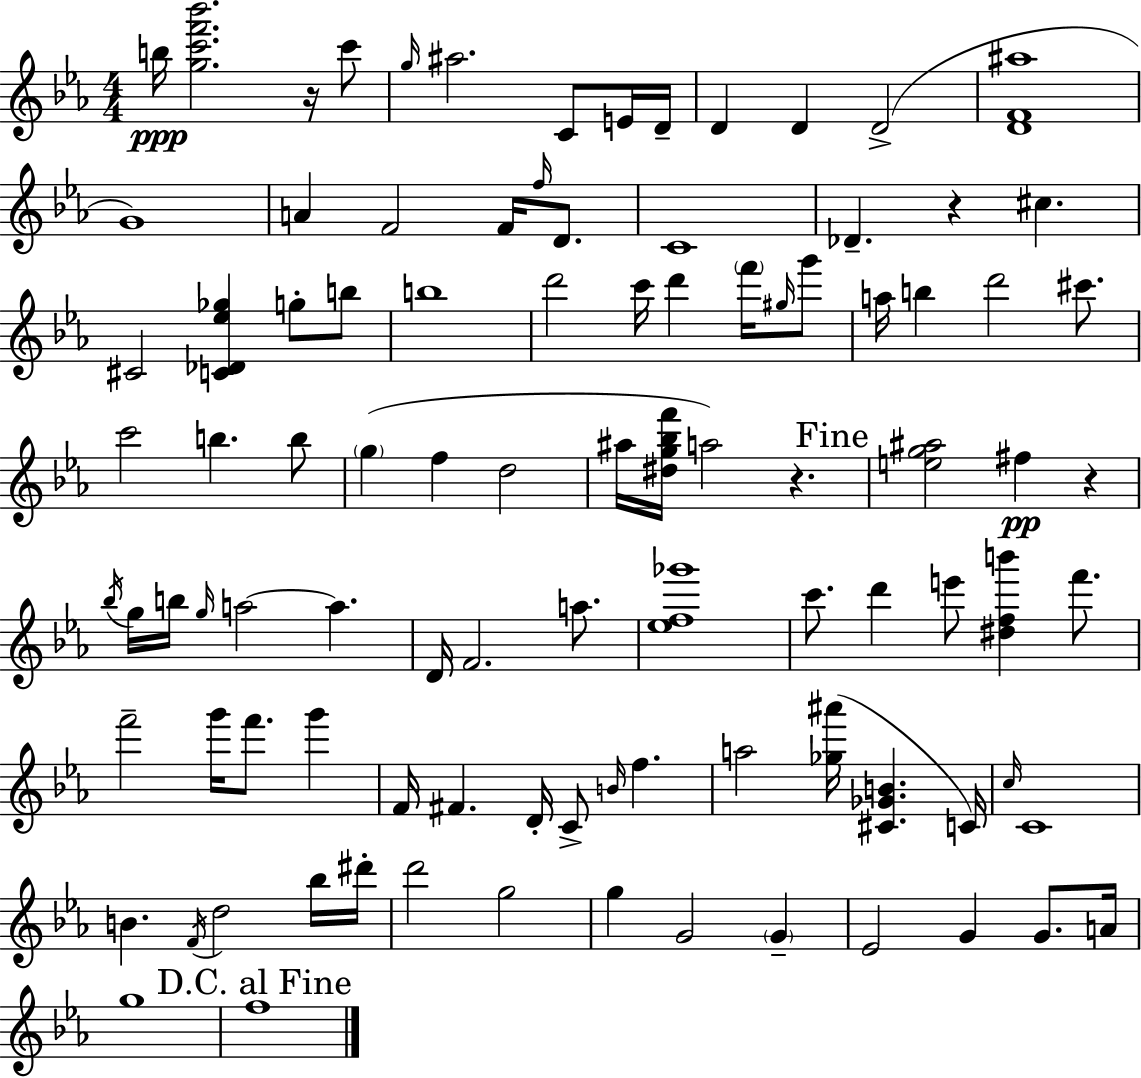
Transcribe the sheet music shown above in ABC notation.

X:1
T:
M:4/4
L:1/8
K:Cm
!ppp!=b/2 [gc'f'_b']6 z/2 c' | {g/2} ^a6 C =E/2 !tenuto!D/2 | D2 D2 (!accent!D4 | [DF^a]8 |
G8) | =A2 F4 F/2 {f/2} D3/2 | C8 | !tenuto!_D3 z2 ^c3 |
^C4 [=C_De_g]2 .=g =b | =b8 | d'4 c'/2 d'2 f'/2 {^g/2} =g' | =a/2 =b2 d'4 ^c'3/2 |
c'4 =b3 =b | (g2 f2 d4 | ^a/2 [^dgbf']/2 =a4) z3 "^Fine"| [=eg^a]4 !pp!^f2 z2 |
{/b/2} g/2 =b/2 {g/2} =a4- =a3 | D/2 F6 =a3/2 | [ef_g']8 | c'3/2 d'2 =e' [^df=b']2 f'3/2 |
!tenuto!f'4 g'/2 f'3/2 g'2 | F/2 ^F3 .D/2 !accent!C {=B/2} =f3 | =a4 ([_g^a']/2 [^C_G=B]3 =C/2) | {c/2} C8 |
=B3 {/F/2} d4 _b/2 .^d'/2 | d'4 g4 | g2 G4 !tenuto!G2 | E4 G2 G3/2 =A/2 |
g8 | f8 "^D.C. al Fine"|]